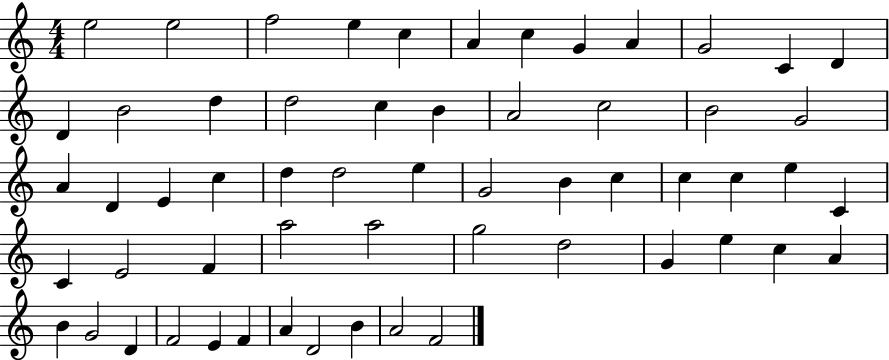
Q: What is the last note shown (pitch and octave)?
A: F4